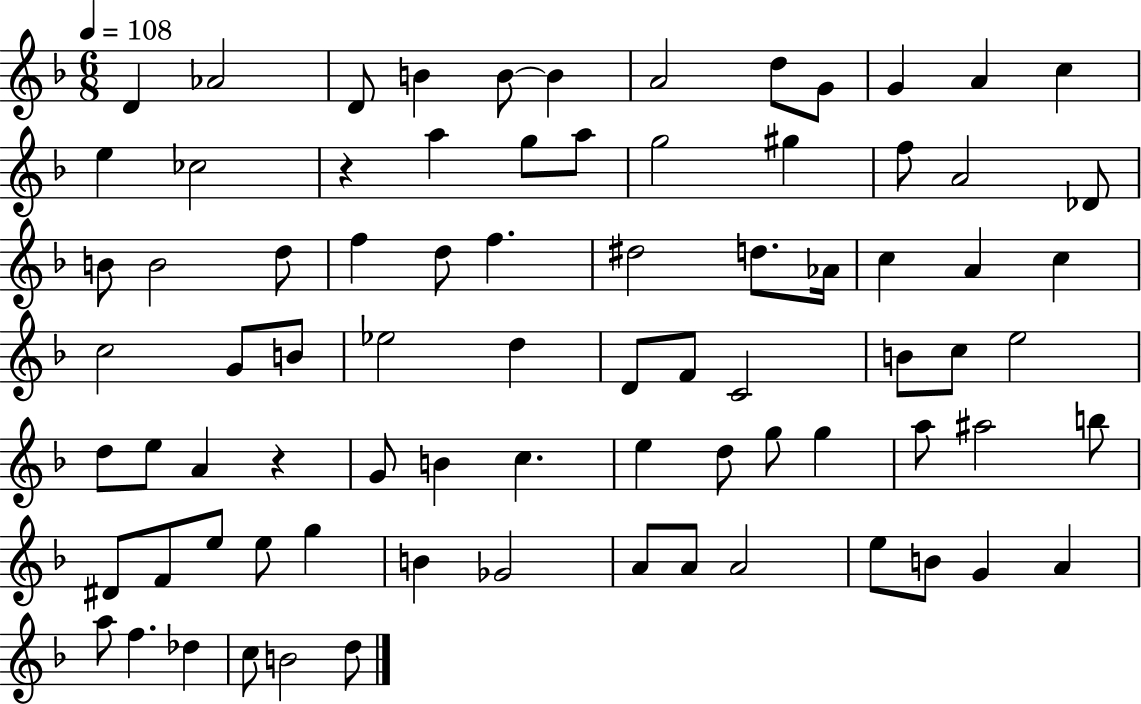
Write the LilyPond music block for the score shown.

{
  \clef treble
  \numericTimeSignature
  \time 6/8
  \key f \major
  \tempo 4 = 108
  d'4 aes'2 | d'8 b'4 b'8~ b'4 | a'2 d''8 g'8 | g'4 a'4 c''4 | \break e''4 ces''2 | r4 a''4 g''8 a''8 | g''2 gis''4 | f''8 a'2 des'8 | \break b'8 b'2 d''8 | f''4 d''8 f''4. | dis''2 d''8. aes'16 | c''4 a'4 c''4 | \break c''2 g'8 b'8 | ees''2 d''4 | d'8 f'8 c'2 | b'8 c''8 e''2 | \break d''8 e''8 a'4 r4 | g'8 b'4 c''4. | e''4 d''8 g''8 g''4 | a''8 ais''2 b''8 | \break dis'8 f'8 e''8 e''8 g''4 | b'4 ges'2 | a'8 a'8 a'2 | e''8 b'8 g'4 a'4 | \break a''8 f''4. des''4 | c''8 b'2 d''8 | \bar "|."
}